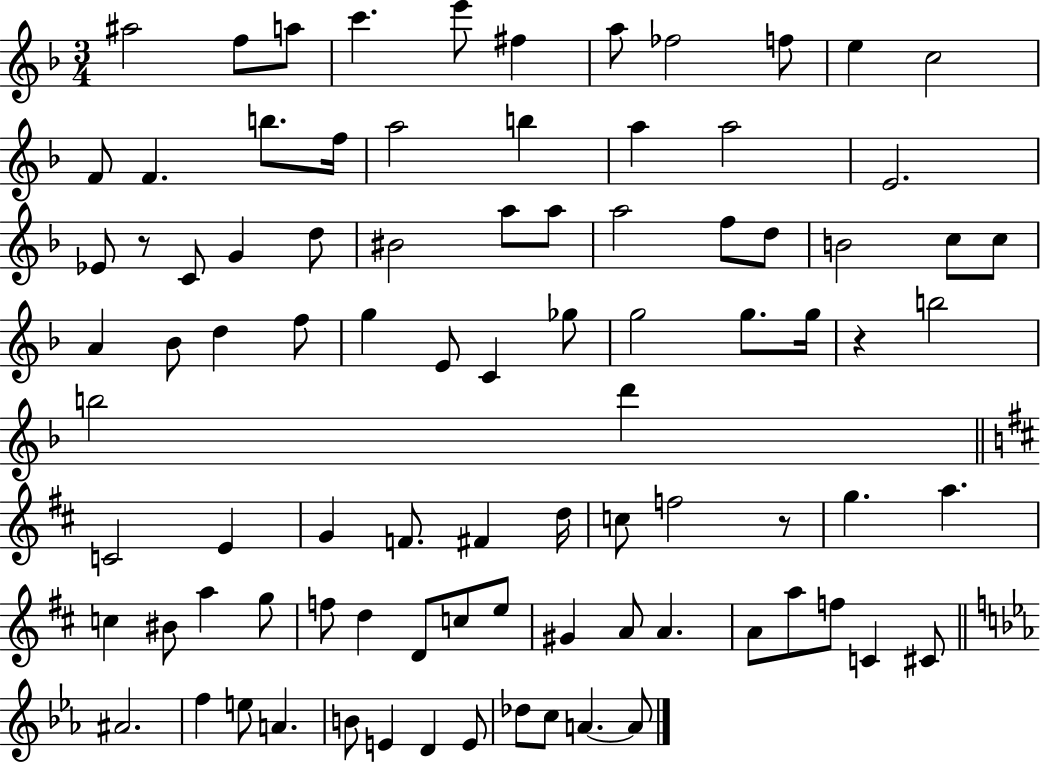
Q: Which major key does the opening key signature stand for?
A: F major